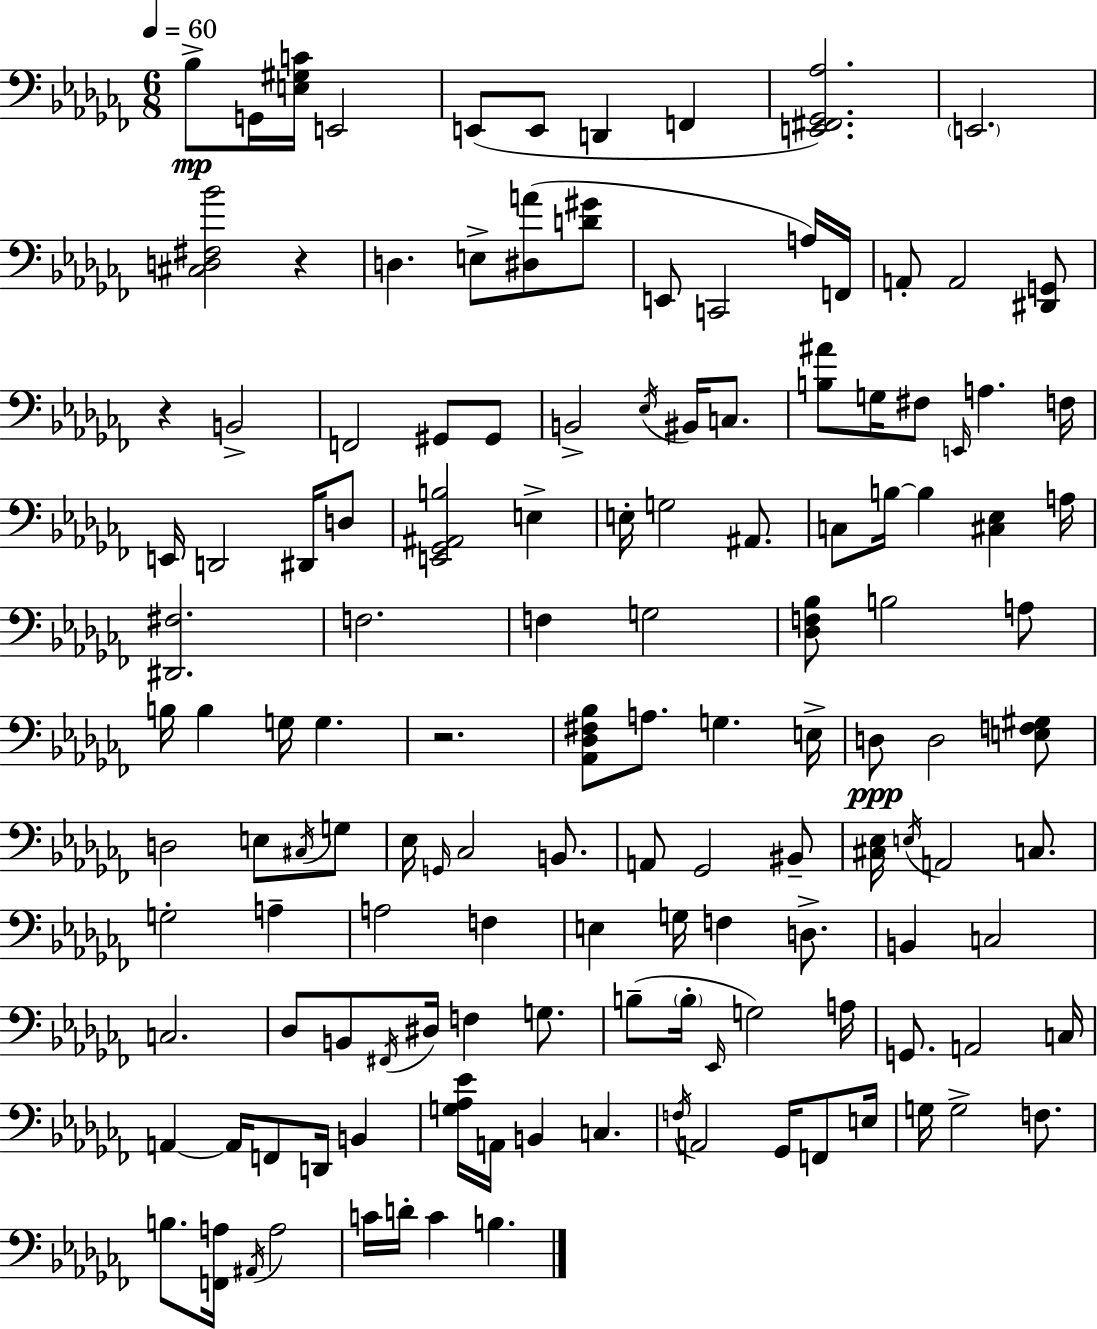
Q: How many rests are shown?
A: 3